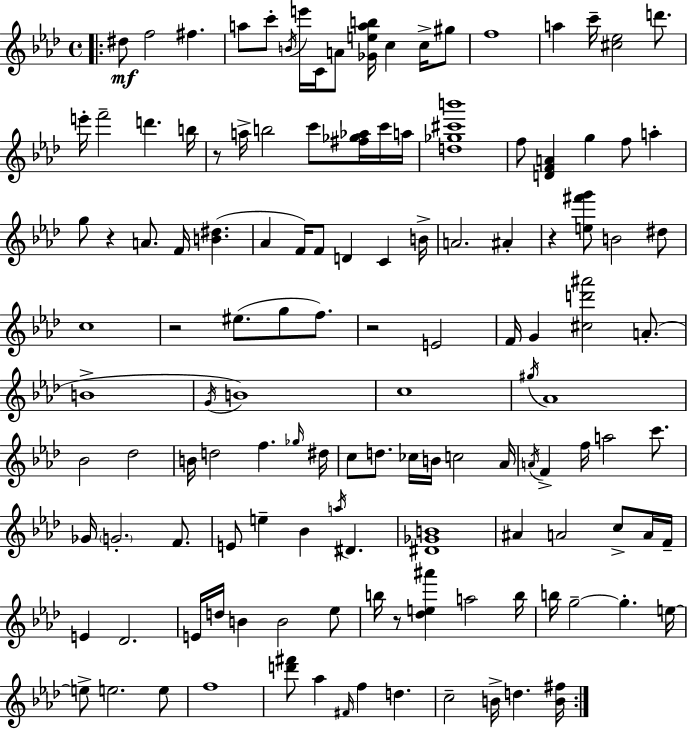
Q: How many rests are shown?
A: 6